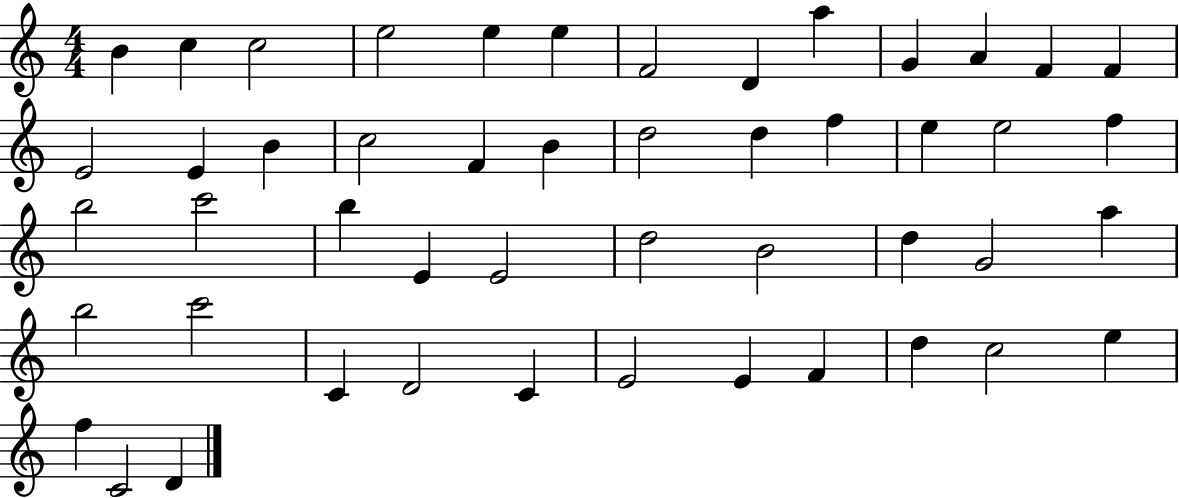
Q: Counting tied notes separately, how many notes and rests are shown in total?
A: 49